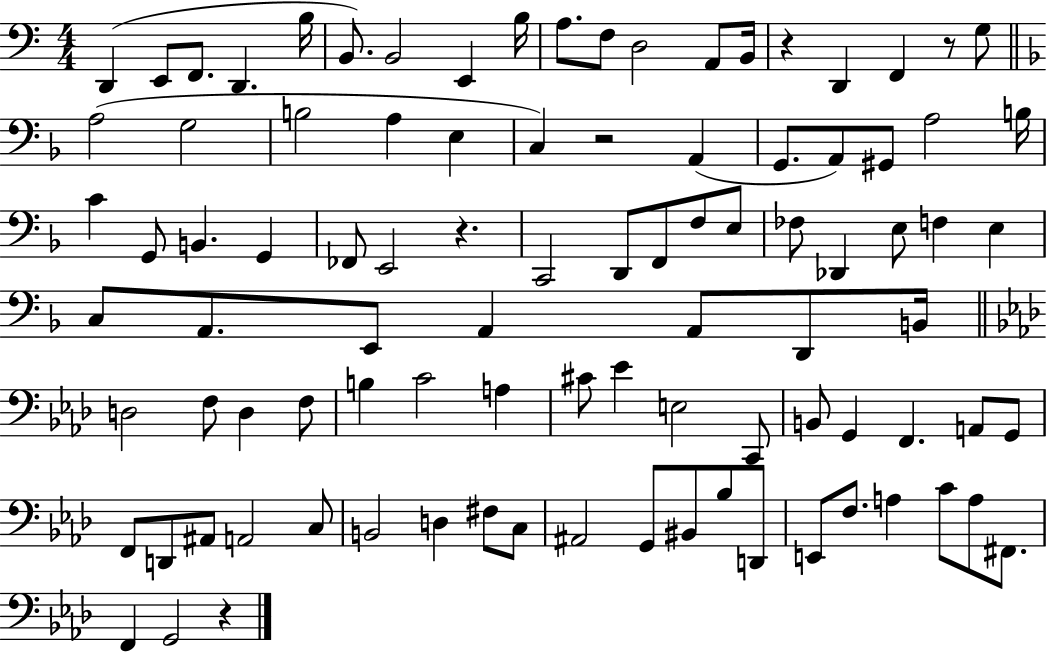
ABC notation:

X:1
T:
M:4/4
L:1/8
K:C clef=bass
(D,,2 E,, F,,3/2 D,,3 B,/2 | B,,3/2) B,,4 E,,2 B,/2 | A,3/2 F, D,4 A,, B,,/2 | z2 D,,2 F,,2 z G, ||
K:F clef=bass
(A,4 G,4 | =B,4 A,2 E,2 | C,2) z4 (A,,2 | G,,3/2 A,,) ^G,, A,4 =B,/2 |
C2 G,, =B,,3 G,,2 | _F,, E,,4 z3 | C,,4 D,, F,, F, E, | _F, _D,,2 E, =F,2 E,2 |
C, A,,3/2 E,, A,,2 A,, D,, =B,,/2 ||
K:Ab clef=bass
=D,4 F, =D,2 F, | =B,2 C4 =A,2 | ^C E2 =E,4 =C,, | =B,, G,,2 F,,3 =A,, G,, |
F,, =D,, ^A,, =A,,4 C, | =B,,4 =D,2 ^F, C, | ^A,,4 G,, ^B,, _B, =D,, | =E,, F,3/2 =A,2 C =A, ^F,,3/2 |
F,,2 G,,4 z2 |]